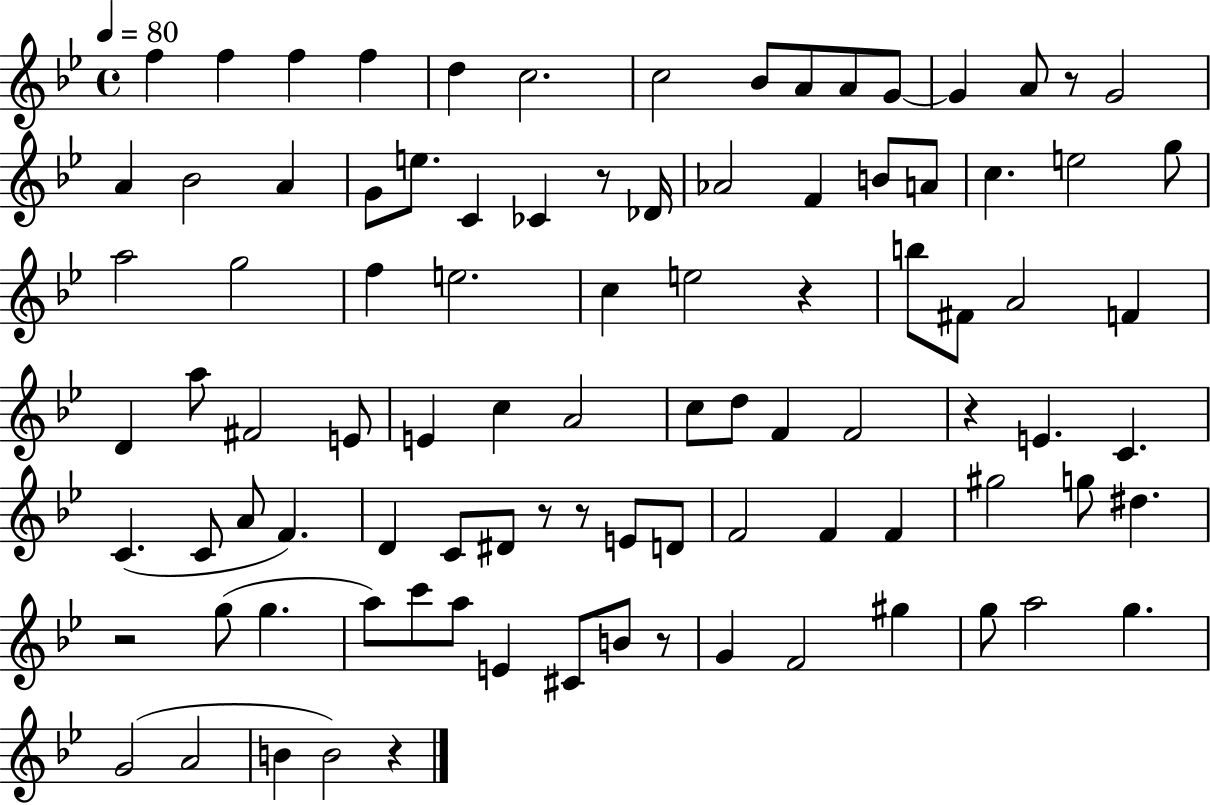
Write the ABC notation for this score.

X:1
T:
M:C
L:1/8
Q:1/4=80
K:Bb
f2 f2 f2 f2 | d2 c6 | c4 B A A G- | G2 A z G4 |
A2 B4 A2 | G =e3/2 C2 _C2 z _D/2 | _A4 F2 =B =A | c3 =e4 g |
a4 g4 | f2 =e6 | c2 =e4 z2 | =b ^F A4 =F2 |
D2 a ^F4 =E | =E2 c2 A4 | c d F2 F4 | z2 =E3 C3 |
(C3 C A F3) | D2 C ^D z z =E =D | F4 F2 F2 | ^g4 =g ^d3 |
z4 (g g3 | a) c' a =E2 ^C =B z | G2 F4 ^g2 | g a4 g3 |
(G4 A4 | =B2 =B4) z2 |]